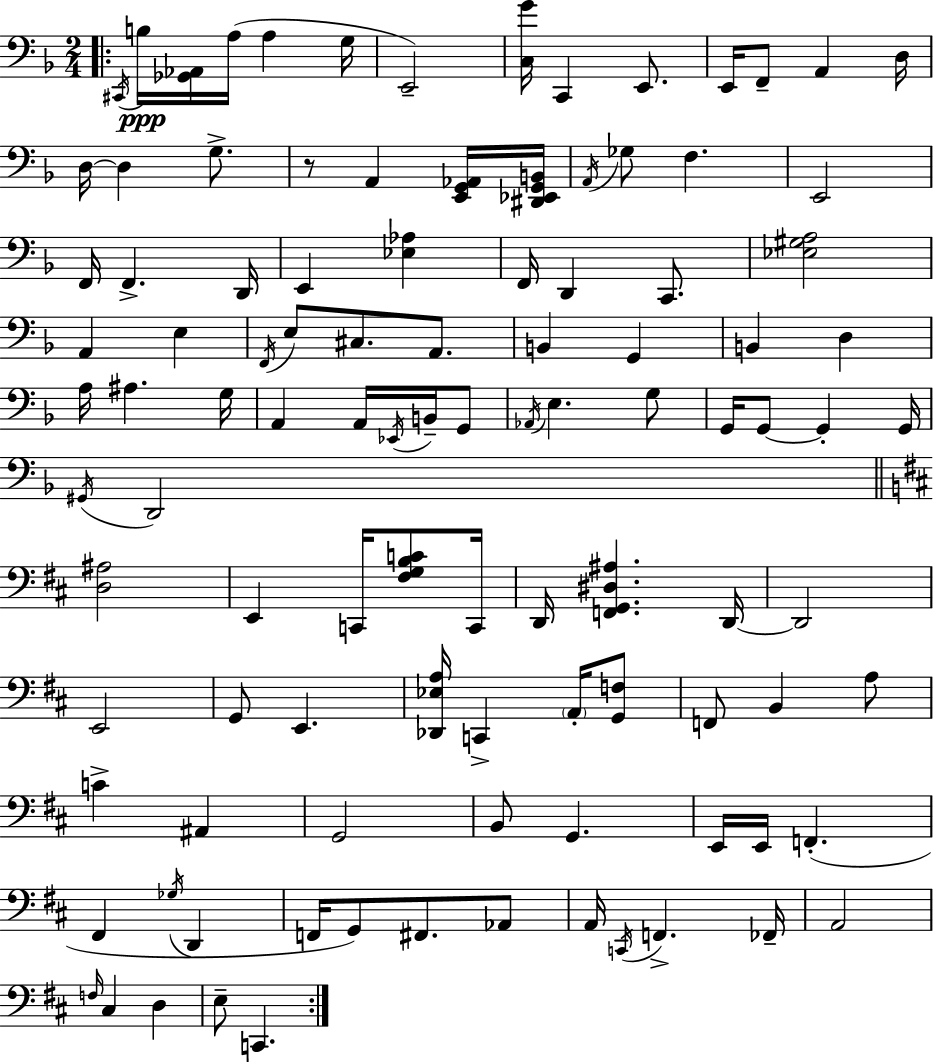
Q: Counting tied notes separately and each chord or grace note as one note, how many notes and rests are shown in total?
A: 105